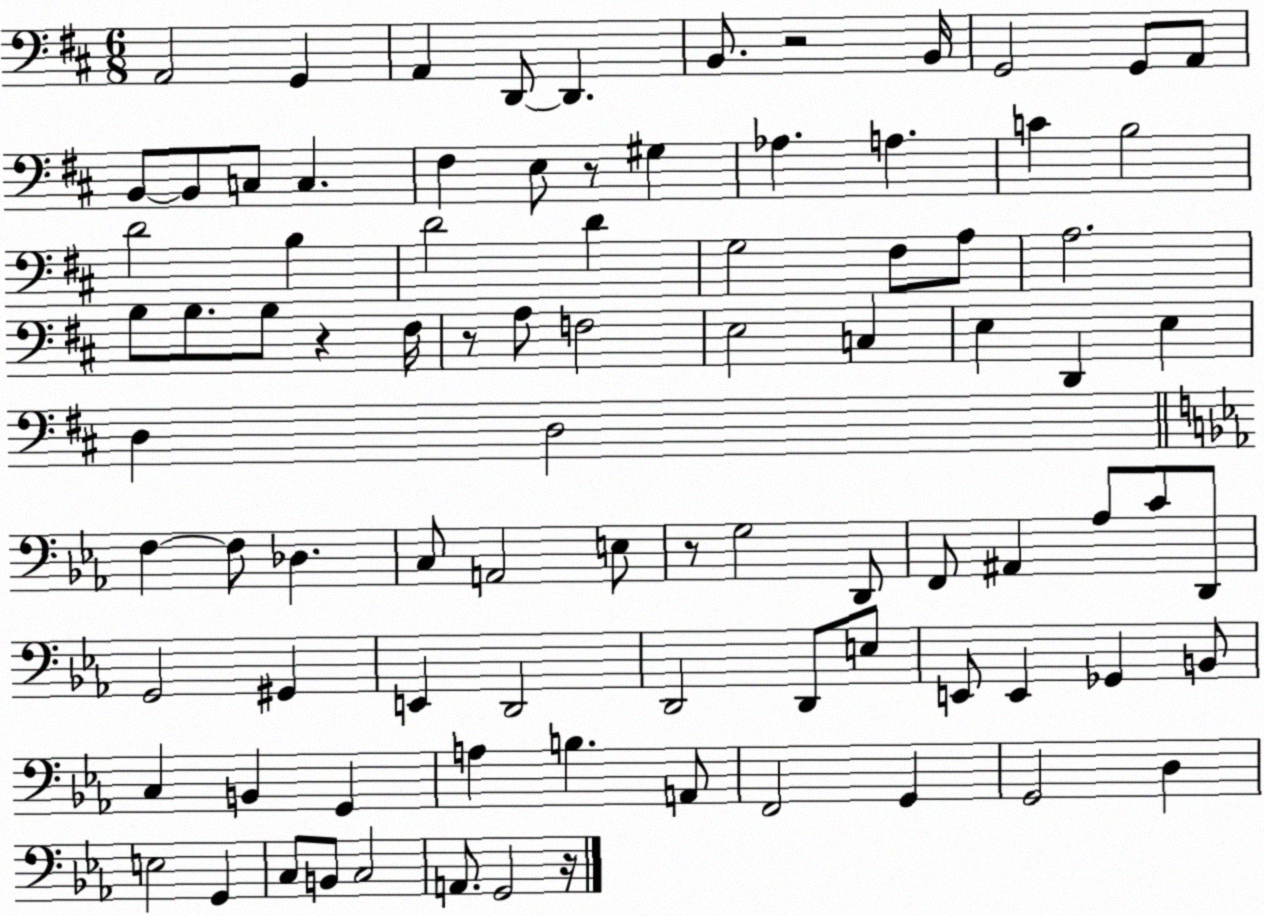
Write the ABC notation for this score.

X:1
T:
M:6/8
L:1/8
K:D clef=bass
A,,4 G,,2 | A,,2 D,,- D,,3 | B,,3/2 z4 B,,/2 | G,,4 G,, A,, |
B,,- B,, =C, =C,3 | F,2 E, z ^G,2 | _A,3 =A,3 | =C2 B,4 |
D4 B,2 | D4 D2 | G,4 F, A, | A,6 |
B, B,3/2 B, z2 F,/2 | z A, =F,4 | E,4 =C,2 | E,2 D,,2 E,2 |
D,2 D,4 ||
K:Eb clef=bass
F,2- F, _D,3 | C, =A,,4 =E, | z G,4 D,, | F,, ^A,,2 _A, C D,, |
G,,4 ^G,,2 | =E,,2 D,,4 | D,,4 D,, =E, | =E,, =E,,2 _G,,2 =B,, |
C,2 =B,,2 G,,2 | =A,2 =B,3 =A,, | F,,4 G,,2 | G,,4 D,2 |
=E,4 G,,2 | C, =B,, C,4 | =A,,3/2 G,,4 z/2 |]